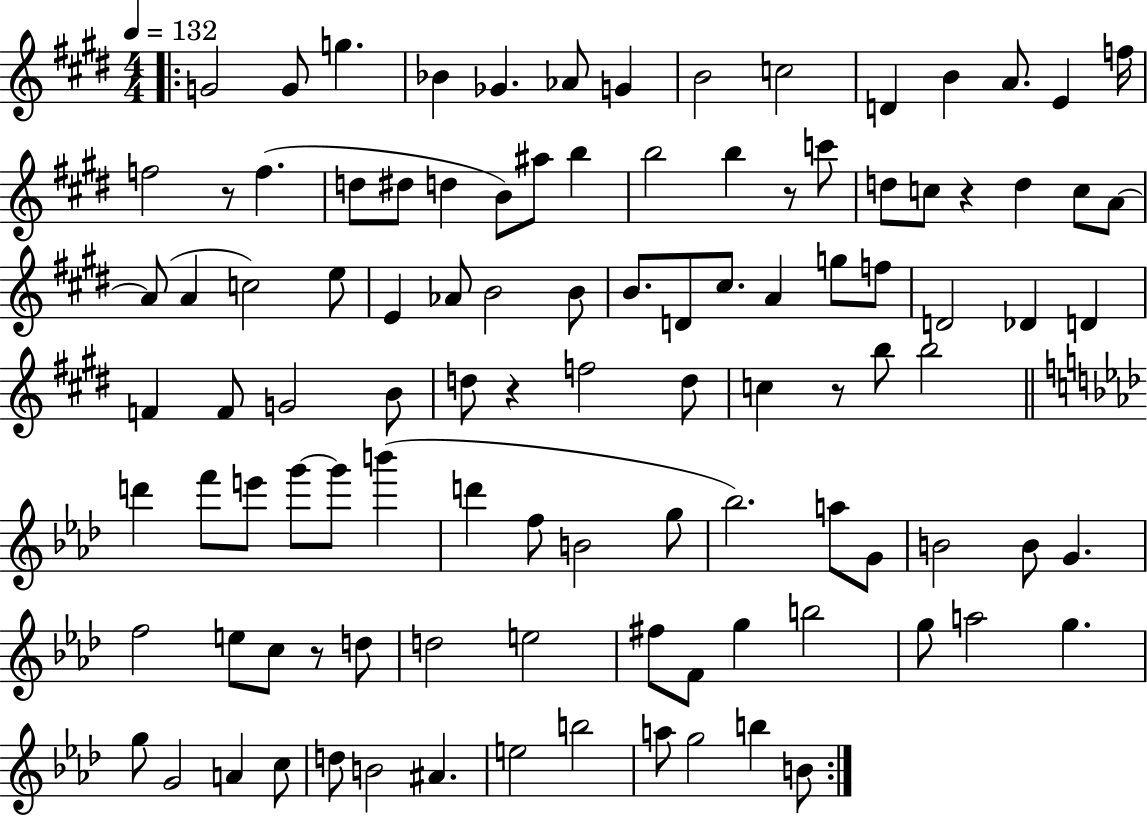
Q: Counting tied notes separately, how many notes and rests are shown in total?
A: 105